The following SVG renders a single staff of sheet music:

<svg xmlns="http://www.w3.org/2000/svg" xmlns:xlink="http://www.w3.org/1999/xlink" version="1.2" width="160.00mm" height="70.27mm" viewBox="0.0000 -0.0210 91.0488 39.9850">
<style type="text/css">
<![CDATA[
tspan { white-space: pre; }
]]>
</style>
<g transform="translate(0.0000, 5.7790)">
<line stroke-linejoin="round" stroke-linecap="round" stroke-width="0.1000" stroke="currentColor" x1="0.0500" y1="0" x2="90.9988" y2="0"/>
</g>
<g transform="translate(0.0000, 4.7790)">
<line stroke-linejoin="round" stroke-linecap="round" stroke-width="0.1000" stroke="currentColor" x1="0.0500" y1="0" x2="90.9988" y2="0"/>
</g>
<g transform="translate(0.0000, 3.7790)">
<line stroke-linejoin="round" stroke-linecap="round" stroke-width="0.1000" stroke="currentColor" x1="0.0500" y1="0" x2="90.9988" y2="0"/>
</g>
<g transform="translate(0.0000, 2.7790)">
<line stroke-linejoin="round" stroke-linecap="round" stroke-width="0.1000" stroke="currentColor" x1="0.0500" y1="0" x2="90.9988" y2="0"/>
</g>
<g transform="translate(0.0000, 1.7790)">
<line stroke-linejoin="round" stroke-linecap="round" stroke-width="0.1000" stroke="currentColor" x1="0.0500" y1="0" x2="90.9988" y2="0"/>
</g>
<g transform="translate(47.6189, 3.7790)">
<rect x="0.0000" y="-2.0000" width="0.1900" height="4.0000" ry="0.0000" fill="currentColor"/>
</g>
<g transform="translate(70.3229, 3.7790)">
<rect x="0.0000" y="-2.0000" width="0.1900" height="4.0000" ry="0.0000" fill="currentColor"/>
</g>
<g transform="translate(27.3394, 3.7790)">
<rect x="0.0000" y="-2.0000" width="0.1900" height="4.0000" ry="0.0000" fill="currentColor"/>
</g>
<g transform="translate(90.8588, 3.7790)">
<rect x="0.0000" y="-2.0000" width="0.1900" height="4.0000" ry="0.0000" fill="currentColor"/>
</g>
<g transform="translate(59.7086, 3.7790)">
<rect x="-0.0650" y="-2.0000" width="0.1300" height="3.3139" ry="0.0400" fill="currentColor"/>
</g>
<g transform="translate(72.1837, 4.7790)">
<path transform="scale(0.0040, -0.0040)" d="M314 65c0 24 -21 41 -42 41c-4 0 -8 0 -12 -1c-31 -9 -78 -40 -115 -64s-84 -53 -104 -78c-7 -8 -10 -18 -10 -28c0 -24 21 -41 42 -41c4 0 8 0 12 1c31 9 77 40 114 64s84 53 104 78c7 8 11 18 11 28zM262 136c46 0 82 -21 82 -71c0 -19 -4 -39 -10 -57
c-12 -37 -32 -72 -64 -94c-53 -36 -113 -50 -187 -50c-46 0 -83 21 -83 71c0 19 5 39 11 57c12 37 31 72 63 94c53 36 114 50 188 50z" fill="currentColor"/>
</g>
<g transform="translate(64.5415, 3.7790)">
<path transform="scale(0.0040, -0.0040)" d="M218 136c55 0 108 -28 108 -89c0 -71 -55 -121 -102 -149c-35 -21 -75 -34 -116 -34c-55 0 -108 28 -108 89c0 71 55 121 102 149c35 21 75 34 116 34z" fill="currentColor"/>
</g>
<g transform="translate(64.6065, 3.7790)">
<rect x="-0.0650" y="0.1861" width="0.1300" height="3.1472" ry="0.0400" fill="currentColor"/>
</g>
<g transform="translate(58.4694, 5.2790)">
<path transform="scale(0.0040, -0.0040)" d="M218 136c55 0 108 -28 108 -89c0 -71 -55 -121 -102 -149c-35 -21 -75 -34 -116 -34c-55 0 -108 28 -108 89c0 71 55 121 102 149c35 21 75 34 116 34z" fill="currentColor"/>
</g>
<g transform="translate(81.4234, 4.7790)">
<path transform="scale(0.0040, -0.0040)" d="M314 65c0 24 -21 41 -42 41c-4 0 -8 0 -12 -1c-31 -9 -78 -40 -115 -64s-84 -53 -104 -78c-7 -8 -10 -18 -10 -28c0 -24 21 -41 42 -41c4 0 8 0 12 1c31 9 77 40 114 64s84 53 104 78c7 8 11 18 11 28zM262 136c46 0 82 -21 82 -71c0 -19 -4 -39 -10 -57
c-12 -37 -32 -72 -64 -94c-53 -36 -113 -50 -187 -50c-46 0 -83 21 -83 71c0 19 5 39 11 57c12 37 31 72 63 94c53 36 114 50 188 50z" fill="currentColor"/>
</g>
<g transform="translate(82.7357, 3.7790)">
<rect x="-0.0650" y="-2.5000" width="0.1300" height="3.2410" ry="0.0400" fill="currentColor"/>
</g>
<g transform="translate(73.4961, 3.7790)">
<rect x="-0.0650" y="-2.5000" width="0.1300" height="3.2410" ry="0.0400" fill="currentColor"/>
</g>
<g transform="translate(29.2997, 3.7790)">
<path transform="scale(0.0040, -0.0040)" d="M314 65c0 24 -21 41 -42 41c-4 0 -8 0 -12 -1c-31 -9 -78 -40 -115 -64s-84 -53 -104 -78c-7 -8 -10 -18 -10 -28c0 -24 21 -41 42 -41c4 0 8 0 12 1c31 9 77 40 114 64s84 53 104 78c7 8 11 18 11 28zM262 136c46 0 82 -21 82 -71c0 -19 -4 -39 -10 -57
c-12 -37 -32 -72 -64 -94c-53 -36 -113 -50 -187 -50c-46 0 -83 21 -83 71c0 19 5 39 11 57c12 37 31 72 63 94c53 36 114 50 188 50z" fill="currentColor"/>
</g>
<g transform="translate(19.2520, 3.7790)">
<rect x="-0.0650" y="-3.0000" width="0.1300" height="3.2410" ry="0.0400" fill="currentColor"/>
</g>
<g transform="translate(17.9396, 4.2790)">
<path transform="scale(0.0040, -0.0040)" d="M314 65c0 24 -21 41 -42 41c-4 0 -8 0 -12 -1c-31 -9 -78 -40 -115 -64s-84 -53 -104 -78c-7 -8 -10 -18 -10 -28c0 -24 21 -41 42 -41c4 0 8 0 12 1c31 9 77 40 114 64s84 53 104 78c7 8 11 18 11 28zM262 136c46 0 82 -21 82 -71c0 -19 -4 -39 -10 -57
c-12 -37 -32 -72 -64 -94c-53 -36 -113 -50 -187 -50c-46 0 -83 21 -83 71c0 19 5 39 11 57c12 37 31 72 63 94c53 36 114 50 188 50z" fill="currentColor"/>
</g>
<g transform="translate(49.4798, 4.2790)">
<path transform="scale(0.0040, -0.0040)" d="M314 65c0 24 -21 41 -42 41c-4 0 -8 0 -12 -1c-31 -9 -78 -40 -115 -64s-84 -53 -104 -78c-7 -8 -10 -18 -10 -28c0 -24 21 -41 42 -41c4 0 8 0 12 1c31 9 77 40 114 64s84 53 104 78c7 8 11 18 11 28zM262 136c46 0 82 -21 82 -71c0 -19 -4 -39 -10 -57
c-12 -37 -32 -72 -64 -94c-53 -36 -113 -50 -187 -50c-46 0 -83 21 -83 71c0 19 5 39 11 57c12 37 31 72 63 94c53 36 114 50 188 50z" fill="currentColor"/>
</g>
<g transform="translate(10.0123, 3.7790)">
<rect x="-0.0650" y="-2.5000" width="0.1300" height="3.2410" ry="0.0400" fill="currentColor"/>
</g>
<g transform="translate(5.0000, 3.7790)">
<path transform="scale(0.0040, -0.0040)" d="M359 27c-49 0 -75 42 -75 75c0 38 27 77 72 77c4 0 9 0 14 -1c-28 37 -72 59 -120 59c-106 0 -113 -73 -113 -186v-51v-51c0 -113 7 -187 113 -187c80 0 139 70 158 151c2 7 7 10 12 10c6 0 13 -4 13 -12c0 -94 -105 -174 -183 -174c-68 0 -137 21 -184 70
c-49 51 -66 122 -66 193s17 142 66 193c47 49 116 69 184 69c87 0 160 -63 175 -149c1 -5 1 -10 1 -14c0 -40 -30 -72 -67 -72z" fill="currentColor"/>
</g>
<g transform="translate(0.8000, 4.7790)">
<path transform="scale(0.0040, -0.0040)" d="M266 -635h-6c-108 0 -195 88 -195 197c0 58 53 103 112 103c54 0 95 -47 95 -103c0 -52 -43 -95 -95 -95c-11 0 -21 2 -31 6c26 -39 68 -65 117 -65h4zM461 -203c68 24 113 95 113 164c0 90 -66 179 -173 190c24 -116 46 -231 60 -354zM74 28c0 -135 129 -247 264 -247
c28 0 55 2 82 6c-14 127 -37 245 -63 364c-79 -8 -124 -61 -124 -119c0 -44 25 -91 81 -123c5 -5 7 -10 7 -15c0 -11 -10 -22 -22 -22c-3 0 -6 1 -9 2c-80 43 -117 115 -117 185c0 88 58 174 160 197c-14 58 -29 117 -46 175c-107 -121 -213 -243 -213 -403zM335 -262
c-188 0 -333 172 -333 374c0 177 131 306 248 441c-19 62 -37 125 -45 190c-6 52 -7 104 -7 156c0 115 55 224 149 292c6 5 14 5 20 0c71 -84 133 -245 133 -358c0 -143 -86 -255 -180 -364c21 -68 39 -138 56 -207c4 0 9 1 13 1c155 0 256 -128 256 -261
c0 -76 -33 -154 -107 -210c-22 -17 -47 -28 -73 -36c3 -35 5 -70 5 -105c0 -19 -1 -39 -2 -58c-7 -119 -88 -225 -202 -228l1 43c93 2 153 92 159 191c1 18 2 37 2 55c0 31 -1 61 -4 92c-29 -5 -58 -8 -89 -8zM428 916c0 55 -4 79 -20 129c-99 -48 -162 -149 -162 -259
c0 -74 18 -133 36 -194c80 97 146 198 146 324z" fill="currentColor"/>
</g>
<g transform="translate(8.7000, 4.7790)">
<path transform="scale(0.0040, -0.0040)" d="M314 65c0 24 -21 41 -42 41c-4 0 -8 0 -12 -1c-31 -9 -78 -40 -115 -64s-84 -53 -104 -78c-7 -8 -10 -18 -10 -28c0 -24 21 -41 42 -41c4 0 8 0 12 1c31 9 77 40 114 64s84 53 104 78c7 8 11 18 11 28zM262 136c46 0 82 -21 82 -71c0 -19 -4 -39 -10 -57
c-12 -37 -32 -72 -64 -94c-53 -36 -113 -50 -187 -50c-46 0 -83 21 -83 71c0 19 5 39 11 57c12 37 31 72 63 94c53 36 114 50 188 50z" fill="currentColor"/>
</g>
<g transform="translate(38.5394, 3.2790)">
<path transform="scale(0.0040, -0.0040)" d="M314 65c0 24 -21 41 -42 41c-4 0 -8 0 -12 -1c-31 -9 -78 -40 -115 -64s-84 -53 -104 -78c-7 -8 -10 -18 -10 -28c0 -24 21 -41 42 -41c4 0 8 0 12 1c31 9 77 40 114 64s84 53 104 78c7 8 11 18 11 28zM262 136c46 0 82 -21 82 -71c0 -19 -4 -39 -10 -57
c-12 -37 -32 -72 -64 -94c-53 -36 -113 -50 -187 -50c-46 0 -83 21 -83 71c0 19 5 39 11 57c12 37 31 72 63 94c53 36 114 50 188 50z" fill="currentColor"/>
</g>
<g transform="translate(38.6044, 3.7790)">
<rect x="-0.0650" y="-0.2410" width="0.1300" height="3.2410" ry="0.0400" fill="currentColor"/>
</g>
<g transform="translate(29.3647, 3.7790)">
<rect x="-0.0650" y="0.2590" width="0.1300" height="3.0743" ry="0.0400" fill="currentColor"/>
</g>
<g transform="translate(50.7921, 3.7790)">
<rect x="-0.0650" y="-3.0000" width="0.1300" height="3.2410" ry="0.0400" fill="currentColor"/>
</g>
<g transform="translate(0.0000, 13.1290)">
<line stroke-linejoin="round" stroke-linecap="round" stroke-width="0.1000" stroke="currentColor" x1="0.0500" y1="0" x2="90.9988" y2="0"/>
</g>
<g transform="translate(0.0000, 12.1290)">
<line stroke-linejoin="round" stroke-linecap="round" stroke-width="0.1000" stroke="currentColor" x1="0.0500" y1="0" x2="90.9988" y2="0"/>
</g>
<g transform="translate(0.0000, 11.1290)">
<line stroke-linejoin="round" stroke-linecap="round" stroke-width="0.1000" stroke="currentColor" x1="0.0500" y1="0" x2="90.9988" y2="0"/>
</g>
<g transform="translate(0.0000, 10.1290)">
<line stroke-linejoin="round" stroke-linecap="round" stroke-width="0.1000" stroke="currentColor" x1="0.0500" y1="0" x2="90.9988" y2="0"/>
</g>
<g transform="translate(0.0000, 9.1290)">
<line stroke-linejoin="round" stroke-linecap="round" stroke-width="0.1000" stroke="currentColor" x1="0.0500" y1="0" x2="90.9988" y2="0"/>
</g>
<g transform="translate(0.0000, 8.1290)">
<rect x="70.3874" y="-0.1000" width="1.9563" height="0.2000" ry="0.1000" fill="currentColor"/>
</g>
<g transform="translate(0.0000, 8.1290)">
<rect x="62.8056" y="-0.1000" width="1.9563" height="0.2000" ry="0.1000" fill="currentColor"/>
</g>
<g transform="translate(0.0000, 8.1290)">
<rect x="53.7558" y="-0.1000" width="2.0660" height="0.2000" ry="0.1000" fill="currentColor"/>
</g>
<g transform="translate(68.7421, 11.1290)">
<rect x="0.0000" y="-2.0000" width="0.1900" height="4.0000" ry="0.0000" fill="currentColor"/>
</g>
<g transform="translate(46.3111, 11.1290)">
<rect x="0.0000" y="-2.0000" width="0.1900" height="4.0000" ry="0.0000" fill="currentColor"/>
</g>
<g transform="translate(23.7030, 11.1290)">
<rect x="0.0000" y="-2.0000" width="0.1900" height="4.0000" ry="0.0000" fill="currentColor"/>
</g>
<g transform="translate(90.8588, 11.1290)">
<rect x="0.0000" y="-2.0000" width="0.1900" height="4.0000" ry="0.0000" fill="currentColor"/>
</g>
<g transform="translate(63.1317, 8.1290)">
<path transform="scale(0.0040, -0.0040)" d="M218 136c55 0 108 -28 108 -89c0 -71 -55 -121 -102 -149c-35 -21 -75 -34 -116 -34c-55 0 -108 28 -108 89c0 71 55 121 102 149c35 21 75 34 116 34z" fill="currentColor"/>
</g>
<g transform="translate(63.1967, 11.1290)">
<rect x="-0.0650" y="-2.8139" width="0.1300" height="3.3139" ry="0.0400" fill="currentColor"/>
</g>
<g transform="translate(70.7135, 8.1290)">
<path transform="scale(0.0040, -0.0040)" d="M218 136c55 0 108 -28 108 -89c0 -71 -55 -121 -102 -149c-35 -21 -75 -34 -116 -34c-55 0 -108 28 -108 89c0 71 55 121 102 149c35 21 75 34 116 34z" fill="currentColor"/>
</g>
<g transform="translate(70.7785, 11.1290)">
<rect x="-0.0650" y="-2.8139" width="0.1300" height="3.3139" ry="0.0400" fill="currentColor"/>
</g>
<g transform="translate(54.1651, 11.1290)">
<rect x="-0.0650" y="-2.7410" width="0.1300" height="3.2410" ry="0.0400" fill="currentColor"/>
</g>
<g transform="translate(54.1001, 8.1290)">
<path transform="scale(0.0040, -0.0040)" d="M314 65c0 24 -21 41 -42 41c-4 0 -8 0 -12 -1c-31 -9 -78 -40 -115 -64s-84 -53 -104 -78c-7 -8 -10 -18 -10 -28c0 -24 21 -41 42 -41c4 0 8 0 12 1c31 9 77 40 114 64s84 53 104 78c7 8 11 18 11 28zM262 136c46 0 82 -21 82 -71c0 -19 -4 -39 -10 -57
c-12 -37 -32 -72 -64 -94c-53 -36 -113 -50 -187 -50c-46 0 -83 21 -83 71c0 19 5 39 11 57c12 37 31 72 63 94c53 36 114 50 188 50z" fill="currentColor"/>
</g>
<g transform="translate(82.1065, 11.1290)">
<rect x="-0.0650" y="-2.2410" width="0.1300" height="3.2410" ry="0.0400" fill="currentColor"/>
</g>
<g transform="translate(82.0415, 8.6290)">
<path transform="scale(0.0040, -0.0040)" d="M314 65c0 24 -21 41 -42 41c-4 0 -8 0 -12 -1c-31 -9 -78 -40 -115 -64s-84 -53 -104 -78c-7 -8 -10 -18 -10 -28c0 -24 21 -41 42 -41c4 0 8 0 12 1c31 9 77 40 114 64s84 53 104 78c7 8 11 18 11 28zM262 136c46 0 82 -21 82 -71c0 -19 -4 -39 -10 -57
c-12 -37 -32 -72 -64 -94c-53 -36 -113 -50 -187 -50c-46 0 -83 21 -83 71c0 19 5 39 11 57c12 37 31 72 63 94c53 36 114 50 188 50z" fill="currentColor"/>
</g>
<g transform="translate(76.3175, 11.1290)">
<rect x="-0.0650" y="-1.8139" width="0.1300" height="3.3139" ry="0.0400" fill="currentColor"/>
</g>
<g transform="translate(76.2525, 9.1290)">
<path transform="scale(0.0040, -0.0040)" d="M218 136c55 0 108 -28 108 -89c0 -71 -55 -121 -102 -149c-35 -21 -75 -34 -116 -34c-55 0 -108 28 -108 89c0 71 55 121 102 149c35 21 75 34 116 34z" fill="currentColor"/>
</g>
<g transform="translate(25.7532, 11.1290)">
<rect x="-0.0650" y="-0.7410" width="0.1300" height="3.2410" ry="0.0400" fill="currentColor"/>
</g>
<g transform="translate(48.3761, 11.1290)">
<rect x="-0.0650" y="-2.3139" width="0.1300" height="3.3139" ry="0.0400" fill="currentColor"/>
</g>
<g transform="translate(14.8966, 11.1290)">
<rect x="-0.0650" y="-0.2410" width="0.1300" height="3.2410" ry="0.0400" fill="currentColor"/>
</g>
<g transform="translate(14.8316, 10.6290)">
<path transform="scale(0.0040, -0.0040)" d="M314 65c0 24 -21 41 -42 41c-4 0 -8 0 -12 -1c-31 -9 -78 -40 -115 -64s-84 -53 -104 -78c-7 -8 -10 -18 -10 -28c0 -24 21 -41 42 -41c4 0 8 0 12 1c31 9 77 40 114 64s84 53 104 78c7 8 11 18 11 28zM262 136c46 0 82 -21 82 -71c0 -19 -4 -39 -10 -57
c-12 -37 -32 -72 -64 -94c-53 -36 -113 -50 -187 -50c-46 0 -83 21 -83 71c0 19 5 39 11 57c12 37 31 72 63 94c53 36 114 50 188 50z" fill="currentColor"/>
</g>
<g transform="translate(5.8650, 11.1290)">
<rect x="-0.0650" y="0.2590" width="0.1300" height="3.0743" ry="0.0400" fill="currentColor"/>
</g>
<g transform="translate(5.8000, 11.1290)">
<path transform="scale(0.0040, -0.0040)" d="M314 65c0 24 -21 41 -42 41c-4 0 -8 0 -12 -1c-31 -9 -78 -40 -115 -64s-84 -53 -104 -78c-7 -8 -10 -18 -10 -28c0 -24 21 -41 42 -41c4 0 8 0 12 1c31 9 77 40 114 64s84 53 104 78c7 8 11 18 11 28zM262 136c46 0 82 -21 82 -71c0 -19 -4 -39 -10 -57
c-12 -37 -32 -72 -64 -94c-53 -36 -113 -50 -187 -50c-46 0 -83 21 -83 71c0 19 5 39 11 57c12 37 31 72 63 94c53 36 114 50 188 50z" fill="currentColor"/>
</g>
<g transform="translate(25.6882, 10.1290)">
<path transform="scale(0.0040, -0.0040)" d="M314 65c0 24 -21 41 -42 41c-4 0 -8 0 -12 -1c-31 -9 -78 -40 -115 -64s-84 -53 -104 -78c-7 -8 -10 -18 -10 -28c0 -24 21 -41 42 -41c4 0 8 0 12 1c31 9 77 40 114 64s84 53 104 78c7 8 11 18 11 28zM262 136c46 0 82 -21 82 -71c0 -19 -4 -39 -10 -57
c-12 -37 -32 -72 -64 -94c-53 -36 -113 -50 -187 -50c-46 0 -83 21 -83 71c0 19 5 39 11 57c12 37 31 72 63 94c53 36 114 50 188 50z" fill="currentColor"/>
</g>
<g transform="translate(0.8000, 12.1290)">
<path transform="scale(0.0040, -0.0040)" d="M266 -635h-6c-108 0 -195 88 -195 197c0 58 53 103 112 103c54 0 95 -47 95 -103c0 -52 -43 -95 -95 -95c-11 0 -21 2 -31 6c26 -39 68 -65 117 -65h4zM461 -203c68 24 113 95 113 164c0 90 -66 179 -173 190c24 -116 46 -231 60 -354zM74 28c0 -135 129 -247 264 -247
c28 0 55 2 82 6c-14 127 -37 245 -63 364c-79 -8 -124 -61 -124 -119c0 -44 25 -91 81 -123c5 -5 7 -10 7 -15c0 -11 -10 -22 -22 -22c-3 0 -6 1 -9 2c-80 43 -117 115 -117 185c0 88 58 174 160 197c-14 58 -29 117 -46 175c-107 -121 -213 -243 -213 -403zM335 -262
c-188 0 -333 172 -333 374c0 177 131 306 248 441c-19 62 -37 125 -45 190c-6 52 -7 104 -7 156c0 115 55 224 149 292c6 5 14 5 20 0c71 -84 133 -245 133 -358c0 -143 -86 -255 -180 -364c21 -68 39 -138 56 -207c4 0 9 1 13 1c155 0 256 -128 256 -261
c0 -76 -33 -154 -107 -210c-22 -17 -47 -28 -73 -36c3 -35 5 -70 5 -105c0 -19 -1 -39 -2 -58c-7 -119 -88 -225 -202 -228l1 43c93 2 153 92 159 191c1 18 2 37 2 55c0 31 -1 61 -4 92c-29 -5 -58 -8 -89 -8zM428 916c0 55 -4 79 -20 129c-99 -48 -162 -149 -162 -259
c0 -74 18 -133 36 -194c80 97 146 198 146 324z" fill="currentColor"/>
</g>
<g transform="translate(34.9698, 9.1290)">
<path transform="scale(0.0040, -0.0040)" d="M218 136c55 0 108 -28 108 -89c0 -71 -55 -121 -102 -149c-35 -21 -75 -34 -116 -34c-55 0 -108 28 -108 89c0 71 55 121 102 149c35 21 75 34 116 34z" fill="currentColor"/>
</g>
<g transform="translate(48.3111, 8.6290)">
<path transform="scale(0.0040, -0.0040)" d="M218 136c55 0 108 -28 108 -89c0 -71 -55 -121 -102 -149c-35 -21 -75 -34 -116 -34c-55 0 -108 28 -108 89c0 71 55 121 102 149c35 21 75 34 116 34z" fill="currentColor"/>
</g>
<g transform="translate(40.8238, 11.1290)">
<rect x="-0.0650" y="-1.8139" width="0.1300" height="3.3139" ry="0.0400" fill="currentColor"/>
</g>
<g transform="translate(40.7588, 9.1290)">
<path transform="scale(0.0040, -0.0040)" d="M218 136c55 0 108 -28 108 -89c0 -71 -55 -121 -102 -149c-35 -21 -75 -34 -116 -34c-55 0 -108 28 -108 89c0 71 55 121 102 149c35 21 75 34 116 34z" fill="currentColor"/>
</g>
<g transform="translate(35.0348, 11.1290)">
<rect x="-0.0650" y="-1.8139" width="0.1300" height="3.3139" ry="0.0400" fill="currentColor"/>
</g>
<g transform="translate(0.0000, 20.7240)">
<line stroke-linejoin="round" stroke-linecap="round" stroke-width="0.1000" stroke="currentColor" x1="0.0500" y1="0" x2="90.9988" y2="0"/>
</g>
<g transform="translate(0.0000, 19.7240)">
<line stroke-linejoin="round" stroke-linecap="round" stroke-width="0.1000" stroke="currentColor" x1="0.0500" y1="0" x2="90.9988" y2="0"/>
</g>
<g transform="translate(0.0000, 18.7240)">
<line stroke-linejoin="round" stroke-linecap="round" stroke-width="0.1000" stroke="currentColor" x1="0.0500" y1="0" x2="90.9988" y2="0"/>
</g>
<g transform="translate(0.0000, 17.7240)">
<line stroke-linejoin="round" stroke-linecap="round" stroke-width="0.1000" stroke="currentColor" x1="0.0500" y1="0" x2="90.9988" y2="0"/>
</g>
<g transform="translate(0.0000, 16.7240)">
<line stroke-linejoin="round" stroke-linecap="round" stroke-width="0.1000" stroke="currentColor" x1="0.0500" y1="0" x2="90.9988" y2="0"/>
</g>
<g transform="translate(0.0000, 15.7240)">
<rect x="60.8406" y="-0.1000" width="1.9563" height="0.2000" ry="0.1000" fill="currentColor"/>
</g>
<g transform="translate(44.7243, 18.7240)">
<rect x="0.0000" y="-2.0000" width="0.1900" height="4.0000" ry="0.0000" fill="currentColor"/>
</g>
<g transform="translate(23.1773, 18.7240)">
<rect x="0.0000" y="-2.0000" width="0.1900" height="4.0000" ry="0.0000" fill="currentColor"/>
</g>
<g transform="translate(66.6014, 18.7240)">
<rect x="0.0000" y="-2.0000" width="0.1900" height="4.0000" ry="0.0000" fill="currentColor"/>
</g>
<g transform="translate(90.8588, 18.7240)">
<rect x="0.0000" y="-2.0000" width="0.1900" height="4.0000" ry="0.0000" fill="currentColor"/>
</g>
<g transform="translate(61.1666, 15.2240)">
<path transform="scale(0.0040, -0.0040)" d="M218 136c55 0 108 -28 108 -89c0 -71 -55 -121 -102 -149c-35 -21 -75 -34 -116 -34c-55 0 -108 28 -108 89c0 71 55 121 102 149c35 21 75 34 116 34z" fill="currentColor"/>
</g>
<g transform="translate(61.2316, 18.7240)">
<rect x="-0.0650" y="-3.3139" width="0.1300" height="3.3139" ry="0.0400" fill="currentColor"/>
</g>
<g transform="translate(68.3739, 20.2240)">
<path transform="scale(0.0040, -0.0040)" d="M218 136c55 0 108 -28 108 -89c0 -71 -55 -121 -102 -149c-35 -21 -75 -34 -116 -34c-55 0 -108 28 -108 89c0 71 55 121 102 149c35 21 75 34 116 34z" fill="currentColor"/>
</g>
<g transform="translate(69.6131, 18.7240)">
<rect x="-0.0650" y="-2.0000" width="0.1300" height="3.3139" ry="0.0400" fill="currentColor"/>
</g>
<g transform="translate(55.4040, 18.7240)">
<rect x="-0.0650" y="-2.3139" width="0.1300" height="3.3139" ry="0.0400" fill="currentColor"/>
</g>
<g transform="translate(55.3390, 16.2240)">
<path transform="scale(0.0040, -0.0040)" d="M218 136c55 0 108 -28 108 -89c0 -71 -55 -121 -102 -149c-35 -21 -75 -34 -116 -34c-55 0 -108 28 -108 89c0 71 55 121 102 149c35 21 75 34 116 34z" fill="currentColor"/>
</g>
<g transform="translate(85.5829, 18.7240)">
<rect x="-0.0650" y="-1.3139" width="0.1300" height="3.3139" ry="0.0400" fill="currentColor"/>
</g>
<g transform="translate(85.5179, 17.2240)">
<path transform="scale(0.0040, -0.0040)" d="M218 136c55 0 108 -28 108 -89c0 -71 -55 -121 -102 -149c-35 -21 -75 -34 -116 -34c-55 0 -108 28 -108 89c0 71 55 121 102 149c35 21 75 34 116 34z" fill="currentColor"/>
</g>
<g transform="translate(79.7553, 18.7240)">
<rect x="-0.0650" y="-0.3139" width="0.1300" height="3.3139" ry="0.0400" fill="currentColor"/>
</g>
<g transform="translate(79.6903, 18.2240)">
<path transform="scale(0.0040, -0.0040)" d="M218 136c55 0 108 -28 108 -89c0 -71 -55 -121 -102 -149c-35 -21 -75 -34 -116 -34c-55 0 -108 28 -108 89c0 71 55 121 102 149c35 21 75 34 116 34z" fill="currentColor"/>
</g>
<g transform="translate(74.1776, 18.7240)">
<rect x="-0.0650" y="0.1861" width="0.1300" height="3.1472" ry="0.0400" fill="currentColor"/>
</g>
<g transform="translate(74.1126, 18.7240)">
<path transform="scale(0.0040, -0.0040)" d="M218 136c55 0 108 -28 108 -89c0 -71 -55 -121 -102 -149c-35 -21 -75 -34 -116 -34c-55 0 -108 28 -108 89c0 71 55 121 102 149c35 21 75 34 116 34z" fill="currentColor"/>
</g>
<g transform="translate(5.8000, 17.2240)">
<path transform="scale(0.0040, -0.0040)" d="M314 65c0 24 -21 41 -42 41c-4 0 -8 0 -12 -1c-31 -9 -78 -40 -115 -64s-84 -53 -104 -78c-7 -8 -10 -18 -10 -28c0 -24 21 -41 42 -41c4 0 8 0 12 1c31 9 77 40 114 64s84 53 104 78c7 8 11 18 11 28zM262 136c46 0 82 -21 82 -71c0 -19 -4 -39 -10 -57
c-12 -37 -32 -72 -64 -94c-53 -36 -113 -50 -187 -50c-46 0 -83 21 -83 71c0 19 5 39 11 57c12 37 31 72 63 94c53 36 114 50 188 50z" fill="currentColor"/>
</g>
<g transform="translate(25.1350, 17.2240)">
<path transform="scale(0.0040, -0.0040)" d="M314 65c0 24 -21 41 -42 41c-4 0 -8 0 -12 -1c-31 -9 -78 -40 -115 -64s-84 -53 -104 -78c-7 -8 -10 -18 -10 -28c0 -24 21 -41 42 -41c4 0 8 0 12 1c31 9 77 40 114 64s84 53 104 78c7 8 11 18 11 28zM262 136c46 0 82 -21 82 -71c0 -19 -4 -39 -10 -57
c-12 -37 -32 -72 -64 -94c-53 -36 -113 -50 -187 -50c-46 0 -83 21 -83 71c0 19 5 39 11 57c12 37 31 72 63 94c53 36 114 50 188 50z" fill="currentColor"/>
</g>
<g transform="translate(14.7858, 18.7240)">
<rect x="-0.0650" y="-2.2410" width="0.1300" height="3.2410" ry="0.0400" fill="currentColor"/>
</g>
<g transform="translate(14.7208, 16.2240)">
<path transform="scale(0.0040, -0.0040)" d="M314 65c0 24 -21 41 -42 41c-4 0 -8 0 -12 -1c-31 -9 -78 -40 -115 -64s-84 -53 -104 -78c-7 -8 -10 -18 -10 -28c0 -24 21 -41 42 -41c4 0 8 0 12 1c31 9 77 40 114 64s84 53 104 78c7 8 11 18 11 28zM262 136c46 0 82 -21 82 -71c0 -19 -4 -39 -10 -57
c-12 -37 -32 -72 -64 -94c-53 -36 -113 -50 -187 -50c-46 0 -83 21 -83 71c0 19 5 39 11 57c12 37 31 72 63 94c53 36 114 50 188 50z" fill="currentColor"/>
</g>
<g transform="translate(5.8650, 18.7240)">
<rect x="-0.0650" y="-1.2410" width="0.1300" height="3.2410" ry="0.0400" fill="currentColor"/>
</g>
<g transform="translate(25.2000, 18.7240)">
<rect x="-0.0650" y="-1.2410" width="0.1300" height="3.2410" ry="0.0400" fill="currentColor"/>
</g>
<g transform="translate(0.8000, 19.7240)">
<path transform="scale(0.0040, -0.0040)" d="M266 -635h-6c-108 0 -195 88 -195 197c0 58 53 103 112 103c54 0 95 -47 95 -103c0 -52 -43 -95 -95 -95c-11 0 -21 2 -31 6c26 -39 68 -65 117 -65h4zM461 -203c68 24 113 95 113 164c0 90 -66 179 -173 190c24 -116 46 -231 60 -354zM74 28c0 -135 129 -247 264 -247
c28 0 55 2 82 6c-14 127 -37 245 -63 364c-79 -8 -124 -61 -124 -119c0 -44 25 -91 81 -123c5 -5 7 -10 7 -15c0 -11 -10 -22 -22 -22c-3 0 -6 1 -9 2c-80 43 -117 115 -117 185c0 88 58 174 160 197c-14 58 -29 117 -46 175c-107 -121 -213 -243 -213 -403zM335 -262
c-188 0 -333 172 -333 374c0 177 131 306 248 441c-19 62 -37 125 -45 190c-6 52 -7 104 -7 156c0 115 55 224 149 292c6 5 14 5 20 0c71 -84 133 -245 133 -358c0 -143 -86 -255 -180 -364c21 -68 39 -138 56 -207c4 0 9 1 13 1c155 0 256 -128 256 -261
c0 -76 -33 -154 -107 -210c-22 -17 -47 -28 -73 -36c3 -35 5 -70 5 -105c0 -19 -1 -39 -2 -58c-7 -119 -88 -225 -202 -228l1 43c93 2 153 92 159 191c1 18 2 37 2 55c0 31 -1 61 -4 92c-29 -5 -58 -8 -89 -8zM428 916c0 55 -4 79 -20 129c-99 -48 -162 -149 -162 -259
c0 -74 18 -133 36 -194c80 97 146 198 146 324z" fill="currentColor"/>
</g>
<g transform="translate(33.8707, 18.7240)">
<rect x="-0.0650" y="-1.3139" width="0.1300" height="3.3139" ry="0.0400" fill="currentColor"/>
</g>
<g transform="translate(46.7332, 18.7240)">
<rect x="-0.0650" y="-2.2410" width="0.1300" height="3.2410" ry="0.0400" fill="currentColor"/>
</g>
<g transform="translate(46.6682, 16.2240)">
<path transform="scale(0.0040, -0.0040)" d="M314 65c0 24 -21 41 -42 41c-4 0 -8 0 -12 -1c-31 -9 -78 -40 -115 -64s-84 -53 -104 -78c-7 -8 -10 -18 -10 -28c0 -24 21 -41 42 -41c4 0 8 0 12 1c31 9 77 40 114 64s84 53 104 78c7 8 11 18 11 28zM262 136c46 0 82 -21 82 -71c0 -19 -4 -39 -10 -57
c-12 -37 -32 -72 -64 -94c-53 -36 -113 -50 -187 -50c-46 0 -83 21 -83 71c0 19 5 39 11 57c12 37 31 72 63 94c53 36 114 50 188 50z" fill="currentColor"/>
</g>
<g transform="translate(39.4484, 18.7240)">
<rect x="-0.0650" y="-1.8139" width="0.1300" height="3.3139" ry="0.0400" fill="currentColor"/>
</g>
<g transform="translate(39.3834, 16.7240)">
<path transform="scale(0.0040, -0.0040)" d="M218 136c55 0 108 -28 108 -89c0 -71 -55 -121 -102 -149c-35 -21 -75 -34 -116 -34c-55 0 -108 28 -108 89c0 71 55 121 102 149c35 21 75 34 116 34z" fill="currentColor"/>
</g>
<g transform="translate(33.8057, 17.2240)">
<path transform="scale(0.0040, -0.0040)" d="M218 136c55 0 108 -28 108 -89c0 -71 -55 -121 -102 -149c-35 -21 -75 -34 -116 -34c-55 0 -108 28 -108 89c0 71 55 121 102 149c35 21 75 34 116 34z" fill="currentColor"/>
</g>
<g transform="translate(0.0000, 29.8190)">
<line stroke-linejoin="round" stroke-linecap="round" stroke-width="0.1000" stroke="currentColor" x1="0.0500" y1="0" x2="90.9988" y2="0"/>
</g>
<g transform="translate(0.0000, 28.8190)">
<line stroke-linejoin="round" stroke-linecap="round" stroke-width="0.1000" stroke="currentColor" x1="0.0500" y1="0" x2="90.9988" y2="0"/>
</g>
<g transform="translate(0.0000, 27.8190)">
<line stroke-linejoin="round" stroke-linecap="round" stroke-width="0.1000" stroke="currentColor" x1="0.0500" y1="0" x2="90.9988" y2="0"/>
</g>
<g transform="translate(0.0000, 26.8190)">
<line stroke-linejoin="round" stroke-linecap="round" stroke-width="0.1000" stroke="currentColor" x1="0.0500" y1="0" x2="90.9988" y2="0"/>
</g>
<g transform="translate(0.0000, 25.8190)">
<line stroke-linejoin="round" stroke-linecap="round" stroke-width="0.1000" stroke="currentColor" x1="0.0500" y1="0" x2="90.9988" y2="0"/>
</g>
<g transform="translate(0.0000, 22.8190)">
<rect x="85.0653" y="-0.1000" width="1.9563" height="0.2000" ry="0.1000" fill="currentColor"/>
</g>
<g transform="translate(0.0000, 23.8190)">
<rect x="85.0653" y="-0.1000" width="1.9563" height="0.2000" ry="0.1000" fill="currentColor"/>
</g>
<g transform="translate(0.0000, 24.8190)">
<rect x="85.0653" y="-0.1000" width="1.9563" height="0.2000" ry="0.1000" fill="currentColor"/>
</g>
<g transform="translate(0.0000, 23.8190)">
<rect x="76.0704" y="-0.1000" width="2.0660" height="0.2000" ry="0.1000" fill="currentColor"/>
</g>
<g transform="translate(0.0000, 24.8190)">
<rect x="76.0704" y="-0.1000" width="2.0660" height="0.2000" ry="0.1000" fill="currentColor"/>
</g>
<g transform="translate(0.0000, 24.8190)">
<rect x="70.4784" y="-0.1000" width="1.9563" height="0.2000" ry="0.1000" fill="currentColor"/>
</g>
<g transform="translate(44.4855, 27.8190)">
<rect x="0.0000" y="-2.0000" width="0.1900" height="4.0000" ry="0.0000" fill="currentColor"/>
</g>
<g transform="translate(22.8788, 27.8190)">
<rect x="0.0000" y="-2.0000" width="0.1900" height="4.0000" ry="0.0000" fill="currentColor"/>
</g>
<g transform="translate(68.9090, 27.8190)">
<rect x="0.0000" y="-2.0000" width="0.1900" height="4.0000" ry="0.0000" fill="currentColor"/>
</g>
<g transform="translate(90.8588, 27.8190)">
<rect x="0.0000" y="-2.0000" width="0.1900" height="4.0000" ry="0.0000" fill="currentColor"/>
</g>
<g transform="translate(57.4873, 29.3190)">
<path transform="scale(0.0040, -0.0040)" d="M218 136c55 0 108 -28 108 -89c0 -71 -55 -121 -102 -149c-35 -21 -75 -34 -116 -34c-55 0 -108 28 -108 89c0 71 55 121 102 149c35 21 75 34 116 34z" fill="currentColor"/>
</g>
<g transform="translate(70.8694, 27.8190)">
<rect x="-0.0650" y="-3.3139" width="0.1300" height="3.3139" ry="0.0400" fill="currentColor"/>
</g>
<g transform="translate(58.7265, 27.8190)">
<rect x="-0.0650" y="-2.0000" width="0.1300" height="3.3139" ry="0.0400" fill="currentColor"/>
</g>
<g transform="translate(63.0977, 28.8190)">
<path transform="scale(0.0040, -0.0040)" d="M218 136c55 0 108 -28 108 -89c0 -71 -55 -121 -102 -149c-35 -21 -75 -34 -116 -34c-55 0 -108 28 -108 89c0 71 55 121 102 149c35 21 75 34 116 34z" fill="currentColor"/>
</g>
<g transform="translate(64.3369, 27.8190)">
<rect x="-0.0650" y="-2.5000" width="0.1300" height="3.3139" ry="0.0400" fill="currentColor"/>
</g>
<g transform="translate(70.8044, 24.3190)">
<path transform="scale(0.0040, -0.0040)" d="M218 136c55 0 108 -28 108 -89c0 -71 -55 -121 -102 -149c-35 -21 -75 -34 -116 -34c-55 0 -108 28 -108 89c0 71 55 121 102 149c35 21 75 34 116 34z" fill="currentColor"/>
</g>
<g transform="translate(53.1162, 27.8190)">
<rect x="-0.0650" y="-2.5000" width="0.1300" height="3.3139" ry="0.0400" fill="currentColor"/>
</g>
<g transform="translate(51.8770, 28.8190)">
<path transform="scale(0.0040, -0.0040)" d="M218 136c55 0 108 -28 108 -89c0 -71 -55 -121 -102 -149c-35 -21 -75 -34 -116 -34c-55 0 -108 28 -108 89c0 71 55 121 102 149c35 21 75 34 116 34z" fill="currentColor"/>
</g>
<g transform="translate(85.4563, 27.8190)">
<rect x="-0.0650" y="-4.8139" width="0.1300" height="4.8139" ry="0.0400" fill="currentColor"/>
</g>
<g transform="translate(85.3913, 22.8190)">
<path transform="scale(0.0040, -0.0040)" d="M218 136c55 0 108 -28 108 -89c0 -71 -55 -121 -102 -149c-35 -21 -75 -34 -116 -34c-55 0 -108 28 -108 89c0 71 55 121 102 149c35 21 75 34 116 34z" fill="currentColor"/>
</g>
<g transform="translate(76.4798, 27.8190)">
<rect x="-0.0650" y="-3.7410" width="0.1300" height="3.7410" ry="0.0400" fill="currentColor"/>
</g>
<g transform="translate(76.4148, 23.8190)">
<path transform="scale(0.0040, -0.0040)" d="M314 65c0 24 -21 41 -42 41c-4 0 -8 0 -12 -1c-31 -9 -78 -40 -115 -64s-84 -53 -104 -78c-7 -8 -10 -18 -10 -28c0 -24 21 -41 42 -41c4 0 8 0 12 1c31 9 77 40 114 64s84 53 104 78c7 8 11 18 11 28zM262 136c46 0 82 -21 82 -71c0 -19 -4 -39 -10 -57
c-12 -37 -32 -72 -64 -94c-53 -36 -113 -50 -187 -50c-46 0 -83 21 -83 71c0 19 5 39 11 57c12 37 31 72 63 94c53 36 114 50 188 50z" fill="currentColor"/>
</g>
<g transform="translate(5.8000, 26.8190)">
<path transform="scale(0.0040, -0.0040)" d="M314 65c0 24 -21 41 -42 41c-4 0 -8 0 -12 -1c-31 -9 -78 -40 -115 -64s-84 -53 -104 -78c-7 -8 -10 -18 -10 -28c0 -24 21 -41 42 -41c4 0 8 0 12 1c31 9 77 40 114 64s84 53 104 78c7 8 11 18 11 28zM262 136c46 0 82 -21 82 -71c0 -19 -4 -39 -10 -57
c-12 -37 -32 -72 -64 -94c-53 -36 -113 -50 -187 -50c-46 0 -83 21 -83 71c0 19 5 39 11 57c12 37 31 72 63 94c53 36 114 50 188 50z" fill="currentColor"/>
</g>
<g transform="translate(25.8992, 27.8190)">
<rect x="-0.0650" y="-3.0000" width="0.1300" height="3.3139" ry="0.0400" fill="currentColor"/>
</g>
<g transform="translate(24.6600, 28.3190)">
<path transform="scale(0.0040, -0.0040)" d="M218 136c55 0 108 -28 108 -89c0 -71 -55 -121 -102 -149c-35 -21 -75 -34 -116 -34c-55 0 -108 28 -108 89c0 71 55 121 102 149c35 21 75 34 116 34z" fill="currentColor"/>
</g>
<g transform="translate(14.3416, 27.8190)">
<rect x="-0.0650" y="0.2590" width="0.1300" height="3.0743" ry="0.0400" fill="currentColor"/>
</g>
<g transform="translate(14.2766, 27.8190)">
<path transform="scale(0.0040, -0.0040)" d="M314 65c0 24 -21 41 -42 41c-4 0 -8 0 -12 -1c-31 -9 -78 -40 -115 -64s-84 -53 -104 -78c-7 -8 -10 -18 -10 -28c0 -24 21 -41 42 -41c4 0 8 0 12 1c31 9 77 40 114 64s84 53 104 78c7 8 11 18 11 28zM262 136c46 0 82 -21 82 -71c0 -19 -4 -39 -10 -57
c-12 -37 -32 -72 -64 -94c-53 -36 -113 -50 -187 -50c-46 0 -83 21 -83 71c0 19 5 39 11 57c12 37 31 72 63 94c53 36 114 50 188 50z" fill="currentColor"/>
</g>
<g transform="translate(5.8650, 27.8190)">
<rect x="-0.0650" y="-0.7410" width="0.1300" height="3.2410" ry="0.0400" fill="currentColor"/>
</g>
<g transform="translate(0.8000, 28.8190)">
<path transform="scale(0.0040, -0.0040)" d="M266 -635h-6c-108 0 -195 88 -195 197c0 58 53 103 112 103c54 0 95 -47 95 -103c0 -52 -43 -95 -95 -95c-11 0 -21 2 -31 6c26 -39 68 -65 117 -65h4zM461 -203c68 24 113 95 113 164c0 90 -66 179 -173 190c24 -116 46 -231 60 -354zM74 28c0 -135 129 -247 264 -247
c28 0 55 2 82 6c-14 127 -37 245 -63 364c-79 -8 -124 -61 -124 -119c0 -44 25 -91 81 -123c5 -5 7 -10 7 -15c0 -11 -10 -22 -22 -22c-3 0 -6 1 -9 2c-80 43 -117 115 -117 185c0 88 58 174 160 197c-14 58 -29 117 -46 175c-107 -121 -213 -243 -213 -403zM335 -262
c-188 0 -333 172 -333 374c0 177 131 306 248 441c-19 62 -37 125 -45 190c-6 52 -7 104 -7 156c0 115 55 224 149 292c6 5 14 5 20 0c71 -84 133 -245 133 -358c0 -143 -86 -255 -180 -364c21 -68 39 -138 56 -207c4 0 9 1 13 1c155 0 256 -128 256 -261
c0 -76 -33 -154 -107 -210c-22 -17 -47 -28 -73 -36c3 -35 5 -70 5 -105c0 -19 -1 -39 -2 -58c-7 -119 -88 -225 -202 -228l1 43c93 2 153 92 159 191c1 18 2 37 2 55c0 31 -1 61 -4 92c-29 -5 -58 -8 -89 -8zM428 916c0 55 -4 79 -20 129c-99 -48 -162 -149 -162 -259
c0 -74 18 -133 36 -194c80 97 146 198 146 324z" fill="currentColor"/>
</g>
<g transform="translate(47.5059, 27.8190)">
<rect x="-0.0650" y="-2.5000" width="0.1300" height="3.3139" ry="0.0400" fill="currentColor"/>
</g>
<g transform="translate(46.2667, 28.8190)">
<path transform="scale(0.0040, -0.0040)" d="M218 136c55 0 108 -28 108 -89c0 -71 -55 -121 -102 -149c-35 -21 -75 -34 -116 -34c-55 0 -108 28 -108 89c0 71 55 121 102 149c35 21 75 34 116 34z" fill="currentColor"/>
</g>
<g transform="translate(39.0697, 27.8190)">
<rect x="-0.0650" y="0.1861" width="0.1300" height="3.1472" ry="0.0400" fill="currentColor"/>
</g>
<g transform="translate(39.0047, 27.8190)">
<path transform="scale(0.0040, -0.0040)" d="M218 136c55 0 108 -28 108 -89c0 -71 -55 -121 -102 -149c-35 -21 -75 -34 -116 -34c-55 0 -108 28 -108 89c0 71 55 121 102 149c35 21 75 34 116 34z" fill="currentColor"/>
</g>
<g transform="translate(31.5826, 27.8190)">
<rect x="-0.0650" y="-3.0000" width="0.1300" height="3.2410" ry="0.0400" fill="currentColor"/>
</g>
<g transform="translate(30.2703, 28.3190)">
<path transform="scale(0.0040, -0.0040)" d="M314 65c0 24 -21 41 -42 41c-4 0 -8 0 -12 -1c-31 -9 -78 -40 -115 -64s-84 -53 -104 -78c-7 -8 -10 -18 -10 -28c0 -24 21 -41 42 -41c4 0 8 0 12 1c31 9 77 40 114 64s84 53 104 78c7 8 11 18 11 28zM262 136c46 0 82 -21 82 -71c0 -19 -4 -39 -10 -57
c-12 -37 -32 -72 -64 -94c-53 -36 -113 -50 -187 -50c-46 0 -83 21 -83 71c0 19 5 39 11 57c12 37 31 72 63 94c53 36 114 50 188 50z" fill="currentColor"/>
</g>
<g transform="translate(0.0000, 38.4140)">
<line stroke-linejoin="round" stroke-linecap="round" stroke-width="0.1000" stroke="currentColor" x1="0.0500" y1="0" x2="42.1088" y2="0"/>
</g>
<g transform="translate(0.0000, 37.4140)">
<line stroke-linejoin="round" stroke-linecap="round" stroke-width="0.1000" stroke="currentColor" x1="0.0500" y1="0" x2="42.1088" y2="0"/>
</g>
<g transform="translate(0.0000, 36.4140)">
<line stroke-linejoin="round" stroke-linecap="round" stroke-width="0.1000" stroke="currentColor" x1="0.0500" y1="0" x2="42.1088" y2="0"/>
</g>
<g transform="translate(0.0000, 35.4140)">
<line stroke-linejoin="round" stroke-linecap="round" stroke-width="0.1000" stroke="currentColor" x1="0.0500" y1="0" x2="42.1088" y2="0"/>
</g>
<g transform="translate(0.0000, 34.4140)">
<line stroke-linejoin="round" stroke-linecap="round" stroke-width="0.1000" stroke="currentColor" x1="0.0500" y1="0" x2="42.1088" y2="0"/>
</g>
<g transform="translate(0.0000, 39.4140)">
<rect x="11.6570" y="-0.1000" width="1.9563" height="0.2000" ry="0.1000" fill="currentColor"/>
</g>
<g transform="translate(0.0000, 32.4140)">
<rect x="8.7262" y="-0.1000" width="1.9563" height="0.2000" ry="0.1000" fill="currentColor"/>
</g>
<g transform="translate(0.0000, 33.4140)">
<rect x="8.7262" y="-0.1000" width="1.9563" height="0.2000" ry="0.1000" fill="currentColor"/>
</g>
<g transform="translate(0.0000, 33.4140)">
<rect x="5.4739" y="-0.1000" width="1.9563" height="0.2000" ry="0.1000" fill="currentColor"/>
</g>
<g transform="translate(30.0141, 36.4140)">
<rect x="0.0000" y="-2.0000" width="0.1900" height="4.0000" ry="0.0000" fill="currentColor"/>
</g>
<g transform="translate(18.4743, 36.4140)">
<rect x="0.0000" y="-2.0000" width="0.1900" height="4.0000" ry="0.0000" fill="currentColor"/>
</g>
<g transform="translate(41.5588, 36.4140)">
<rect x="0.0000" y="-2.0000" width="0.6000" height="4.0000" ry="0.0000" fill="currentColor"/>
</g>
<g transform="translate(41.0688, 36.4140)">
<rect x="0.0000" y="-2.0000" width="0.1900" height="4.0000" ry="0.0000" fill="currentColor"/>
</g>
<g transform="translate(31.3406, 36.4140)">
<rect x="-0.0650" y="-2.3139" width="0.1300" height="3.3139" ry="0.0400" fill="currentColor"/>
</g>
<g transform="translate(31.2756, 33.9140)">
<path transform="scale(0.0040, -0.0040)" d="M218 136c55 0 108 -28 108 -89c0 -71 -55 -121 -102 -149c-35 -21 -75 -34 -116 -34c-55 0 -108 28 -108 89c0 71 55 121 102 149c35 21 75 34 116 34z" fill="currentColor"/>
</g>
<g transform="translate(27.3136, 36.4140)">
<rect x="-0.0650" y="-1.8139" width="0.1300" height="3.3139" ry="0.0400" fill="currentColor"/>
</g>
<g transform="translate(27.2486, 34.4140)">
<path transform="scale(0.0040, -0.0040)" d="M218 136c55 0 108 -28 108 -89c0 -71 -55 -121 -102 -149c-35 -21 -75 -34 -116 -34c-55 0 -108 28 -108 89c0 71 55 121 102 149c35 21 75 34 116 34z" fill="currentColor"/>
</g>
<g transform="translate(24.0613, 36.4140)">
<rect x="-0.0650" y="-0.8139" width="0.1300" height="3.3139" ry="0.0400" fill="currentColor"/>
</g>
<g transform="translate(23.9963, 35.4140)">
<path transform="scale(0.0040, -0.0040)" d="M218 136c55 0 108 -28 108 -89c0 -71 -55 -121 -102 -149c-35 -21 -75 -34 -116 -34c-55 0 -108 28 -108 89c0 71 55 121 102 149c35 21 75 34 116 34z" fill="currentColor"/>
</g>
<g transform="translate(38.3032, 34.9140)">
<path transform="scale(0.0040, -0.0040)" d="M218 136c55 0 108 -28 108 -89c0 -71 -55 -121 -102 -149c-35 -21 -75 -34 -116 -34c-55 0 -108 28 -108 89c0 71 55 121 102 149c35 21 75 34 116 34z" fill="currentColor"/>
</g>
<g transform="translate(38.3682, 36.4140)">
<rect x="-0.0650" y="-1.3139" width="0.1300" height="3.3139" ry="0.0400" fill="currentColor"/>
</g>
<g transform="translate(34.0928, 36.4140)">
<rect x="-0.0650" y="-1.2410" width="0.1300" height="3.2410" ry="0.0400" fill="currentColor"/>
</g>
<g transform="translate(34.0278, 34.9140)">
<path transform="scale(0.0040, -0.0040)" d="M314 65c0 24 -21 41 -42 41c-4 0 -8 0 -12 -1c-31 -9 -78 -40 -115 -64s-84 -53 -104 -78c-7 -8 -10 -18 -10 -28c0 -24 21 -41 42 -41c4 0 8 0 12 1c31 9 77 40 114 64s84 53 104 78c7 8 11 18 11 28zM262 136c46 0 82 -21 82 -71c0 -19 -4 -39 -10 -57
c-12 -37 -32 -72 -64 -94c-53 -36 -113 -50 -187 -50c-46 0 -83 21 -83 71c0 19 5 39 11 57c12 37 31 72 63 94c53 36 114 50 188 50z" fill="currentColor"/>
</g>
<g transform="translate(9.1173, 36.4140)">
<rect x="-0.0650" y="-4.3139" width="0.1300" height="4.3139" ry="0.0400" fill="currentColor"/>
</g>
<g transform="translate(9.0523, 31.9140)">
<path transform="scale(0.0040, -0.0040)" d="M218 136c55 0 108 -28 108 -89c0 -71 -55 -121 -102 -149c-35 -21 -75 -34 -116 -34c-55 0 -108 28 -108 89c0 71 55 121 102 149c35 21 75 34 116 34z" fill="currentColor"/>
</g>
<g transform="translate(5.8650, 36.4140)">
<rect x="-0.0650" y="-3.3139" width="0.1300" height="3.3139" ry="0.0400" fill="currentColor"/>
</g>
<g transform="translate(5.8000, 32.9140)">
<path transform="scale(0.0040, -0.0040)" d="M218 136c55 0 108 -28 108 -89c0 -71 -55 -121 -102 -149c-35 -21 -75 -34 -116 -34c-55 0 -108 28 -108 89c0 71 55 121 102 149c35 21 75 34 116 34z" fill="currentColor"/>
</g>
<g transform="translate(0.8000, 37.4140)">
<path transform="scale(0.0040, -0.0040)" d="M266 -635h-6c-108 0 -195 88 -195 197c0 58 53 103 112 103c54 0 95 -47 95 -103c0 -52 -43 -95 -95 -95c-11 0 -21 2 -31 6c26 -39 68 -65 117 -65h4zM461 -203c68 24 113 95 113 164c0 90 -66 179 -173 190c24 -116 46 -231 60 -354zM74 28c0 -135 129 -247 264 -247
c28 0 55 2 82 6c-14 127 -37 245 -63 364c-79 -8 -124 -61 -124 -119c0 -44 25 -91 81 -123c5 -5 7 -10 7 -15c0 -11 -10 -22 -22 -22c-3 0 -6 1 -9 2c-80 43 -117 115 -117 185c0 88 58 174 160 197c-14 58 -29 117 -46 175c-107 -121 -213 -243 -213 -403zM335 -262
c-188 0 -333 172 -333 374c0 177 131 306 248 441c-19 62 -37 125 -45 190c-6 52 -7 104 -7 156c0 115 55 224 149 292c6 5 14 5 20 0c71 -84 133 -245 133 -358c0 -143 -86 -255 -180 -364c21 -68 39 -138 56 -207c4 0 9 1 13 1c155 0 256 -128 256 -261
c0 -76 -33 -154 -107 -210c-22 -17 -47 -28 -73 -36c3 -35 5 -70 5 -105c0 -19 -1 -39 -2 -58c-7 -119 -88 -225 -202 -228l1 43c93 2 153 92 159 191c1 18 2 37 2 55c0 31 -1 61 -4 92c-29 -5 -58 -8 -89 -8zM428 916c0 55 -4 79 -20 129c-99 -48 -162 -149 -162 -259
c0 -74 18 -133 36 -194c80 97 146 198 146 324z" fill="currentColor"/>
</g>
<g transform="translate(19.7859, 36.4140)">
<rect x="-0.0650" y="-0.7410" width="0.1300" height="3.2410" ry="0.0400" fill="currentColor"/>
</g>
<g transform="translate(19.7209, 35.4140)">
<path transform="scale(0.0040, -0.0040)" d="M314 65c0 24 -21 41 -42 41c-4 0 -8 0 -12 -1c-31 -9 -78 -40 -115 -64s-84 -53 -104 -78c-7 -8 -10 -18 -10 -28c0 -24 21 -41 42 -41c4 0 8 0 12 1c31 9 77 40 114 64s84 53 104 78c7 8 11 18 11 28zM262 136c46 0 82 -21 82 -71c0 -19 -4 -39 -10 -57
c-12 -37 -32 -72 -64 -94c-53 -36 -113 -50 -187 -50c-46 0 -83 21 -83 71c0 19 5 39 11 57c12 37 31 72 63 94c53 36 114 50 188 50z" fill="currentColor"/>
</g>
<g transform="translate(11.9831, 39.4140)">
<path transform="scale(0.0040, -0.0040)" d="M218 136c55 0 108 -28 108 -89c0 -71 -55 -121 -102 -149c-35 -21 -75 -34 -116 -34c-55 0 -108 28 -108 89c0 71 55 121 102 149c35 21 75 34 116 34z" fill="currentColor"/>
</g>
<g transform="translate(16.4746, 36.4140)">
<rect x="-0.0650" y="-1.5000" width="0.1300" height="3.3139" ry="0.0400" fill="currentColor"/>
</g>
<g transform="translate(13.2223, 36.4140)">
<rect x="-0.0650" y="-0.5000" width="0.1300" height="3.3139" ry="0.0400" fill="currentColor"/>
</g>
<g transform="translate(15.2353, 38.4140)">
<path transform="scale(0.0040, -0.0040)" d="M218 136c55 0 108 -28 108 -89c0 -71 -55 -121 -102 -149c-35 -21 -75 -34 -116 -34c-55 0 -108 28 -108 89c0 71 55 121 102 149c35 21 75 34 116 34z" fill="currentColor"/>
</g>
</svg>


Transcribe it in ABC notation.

X:1
T:
M:C
L:1/8
K:C
G4 A4 | B4 c4 | A4 F2 B2 | G4 G4 |
B4 c4 | d4 f2 f2 | g2 a4 a2 | a2 f2 g4 |
e4 g4 | e4 e2 f2 | g4 g2 b2 | F2 B2 c2 e2 |
d4 B4 | A2 A4 B2 | G2 G2 F2 G2 | b2 c'4 e'2 |
b2 d'2 C2 E2 | d4 d2 f2 | g2 e4 e2 |]